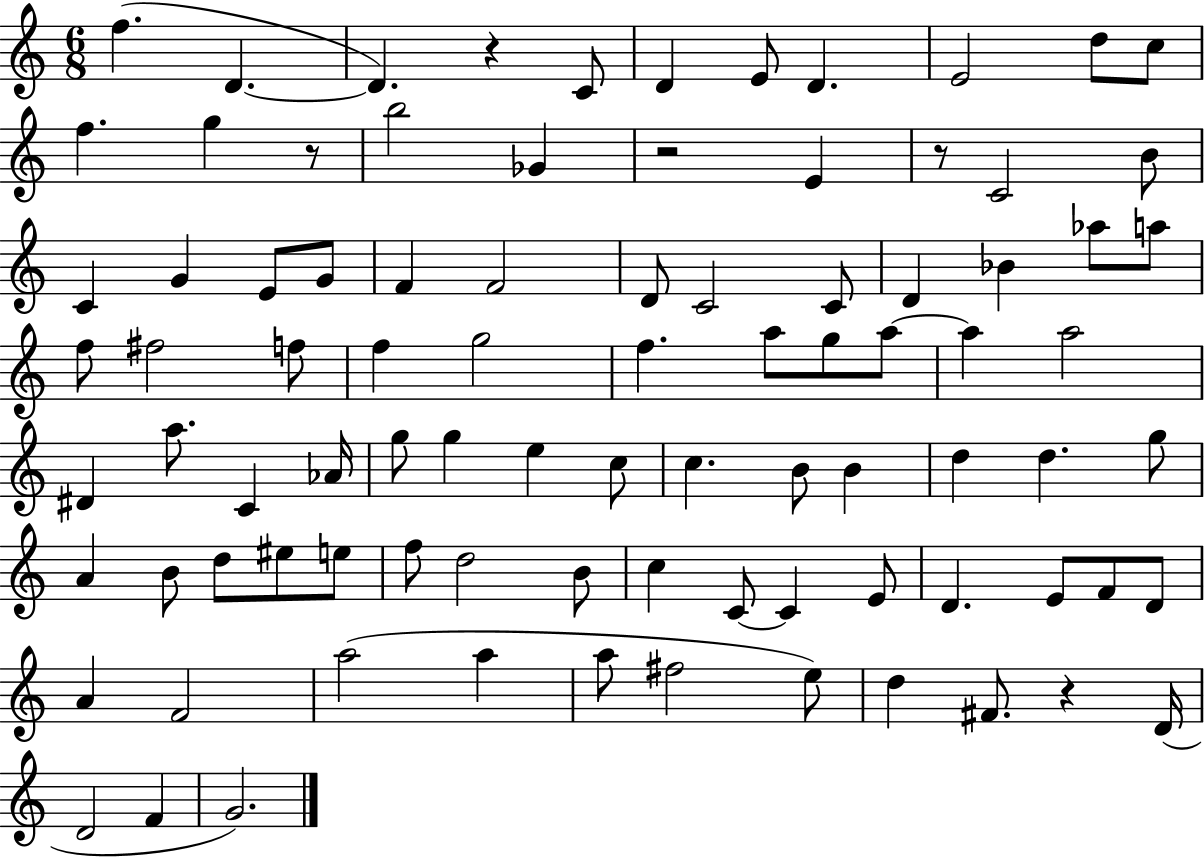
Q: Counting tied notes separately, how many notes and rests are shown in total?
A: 89